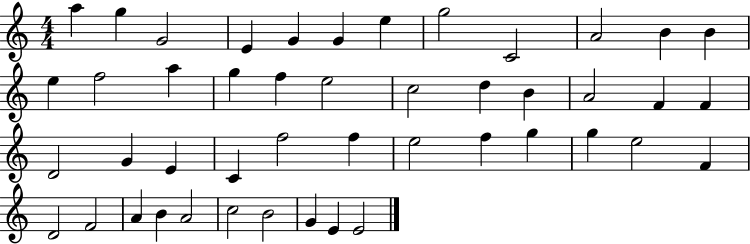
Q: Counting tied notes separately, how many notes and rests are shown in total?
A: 46